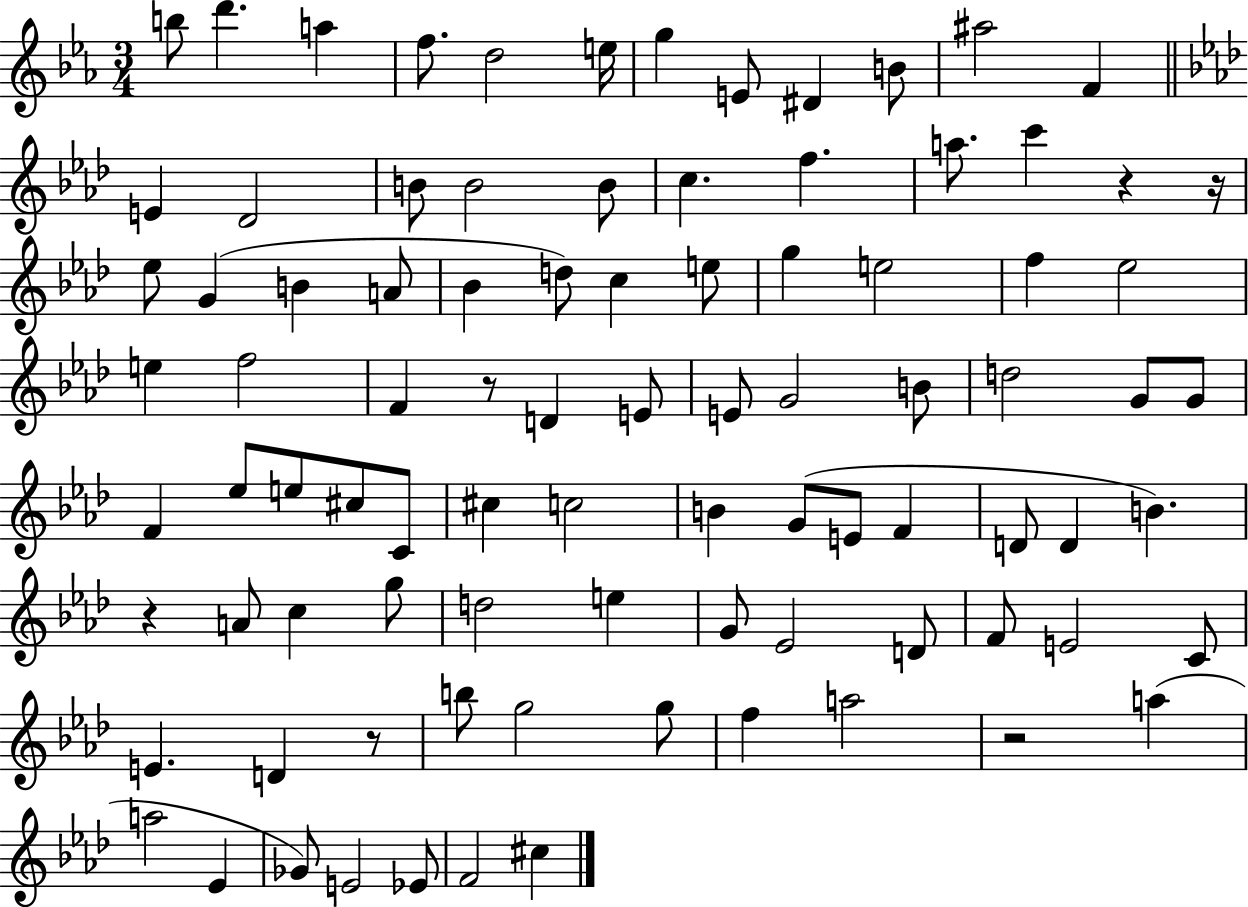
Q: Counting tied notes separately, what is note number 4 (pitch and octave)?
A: F5